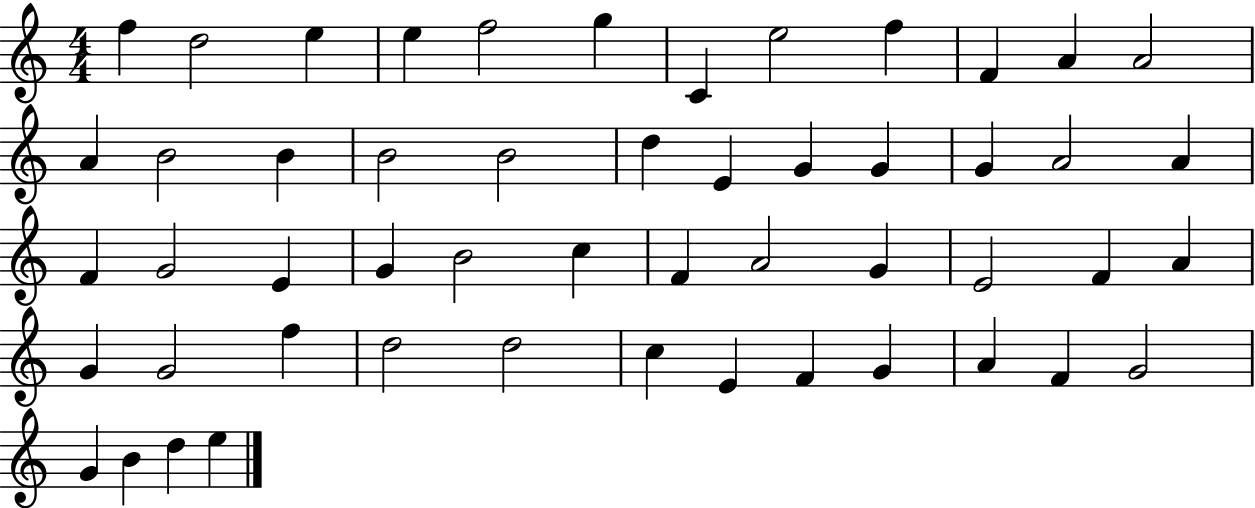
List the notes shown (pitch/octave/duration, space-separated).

F5/q D5/h E5/q E5/q F5/h G5/q C4/q E5/h F5/q F4/q A4/q A4/h A4/q B4/h B4/q B4/h B4/h D5/q E4/q G4/q G4/q G4/q A4/h A4/q F4/q G4/h E4/q G4/q B4/h C5/q F4/q A4/h G4/q E4/h F4/q A4/q G4/q G4/h F5/q D5/h D5/h C5/q E4/q F4/q G4/q A4/q F4/q G4/h G4/q B4/q D5/q E5/q